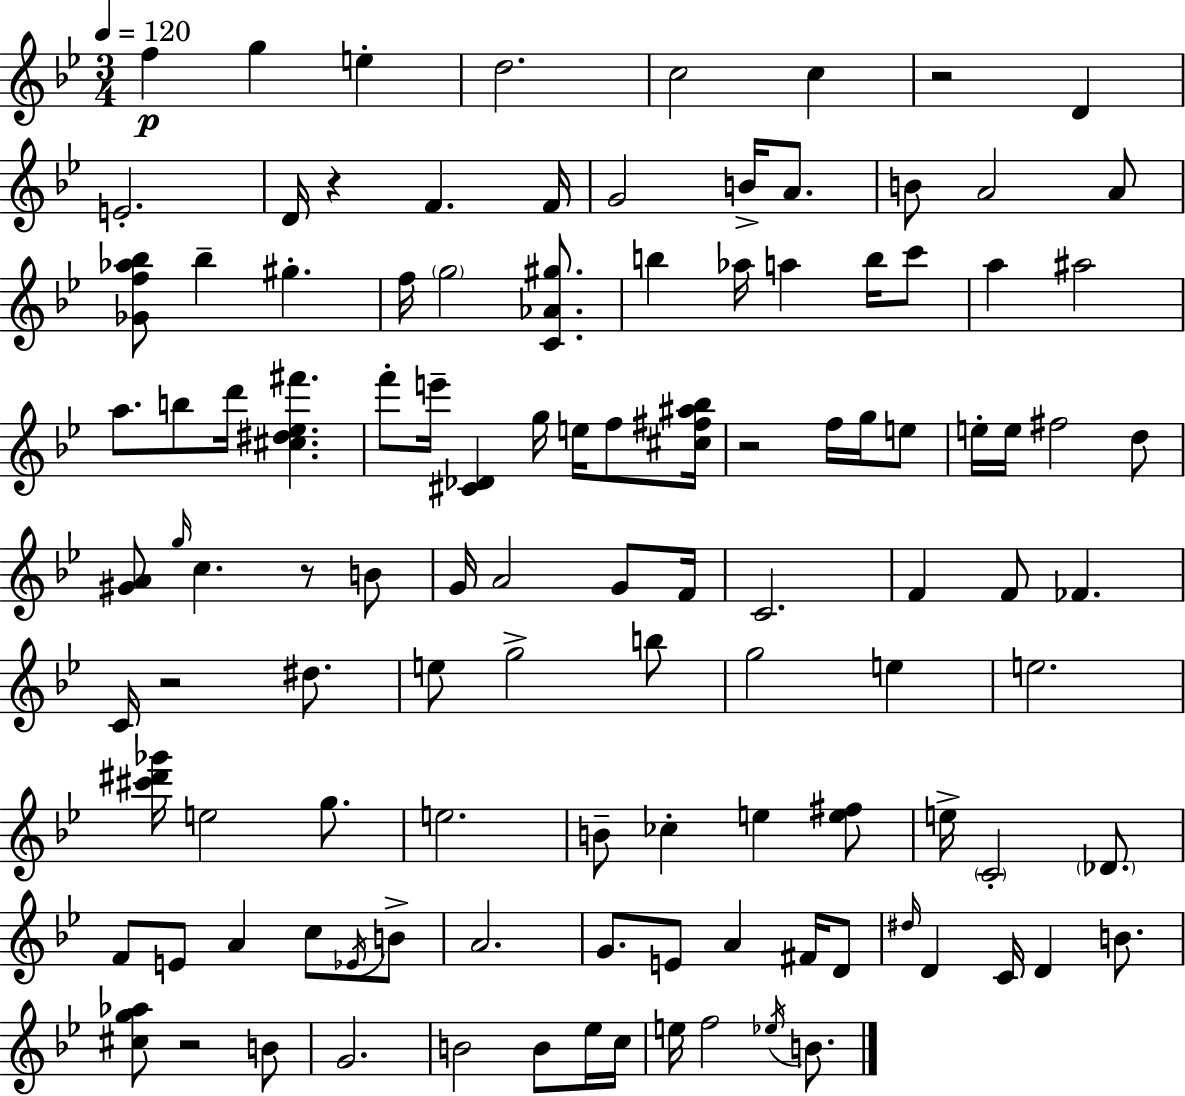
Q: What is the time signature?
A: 3/4